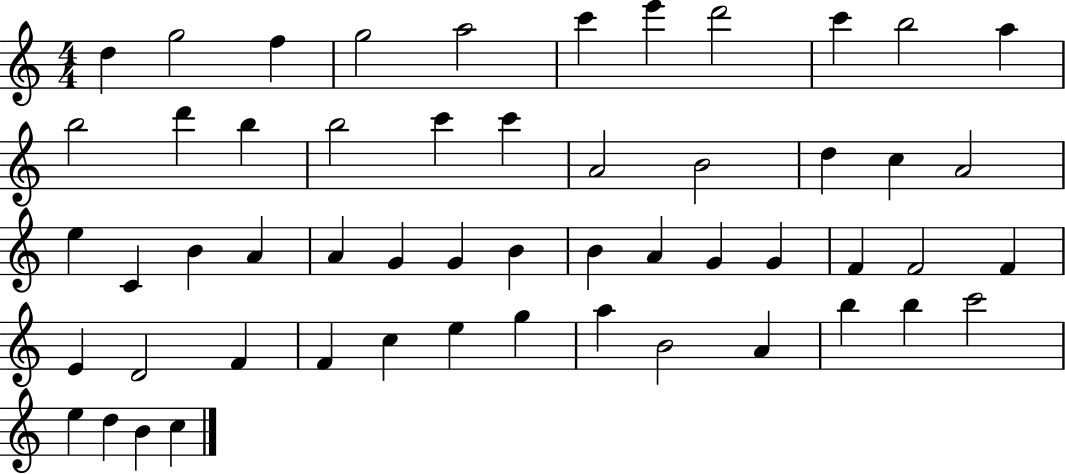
{
  \clef treble
  \numericTimeSignature
  \time 4/4
  \key c \major
  d''4 g''2 f''4 | g''2 a''2 | c'''4 e'''4 d'''2 | c'''4 b''2 a''4 | \break b''2 d'''4 b''4 | b''2 c'''4 c'''4 | a'2 b'2 | d''4 c''4 a'2 | \break e''4 c'4 b'4 a'4 | a'4 g'4 g'4 b'4 | b'4 a'4 g'4 g'4 | f'4 f'2 f'4 | \break e'4 d'2 f'4 | f'4 c''4 e''4 g''4 | a''4 b'2 a'4 | b''4 b''4 c'''2 | \break e''4 d''4 b'4 c''4 | \bar "|."
}